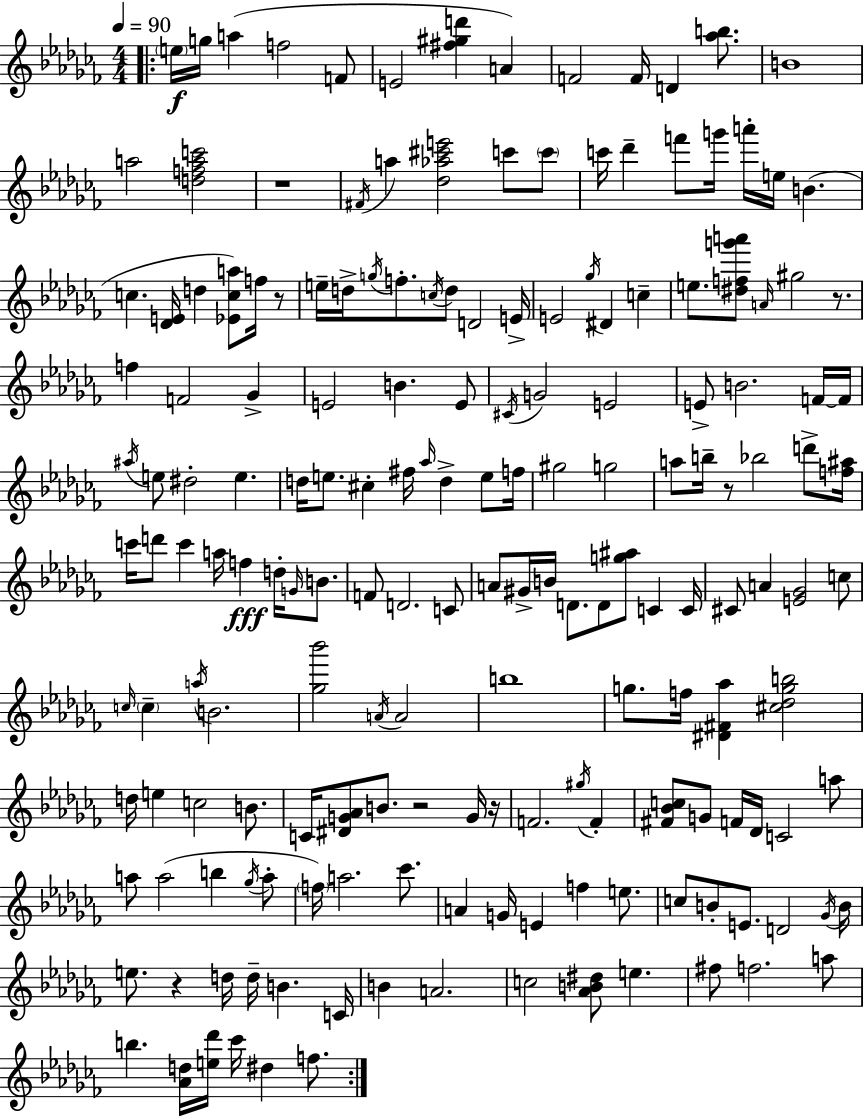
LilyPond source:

{
  \clef treble
  \numericTimeSignature
  \time 4/4
  \key aes \minor
  \tempo 4 = 90
  \repeat volta 2 { \bar ".|:" \parenthesize e''16\f g''16 a''4( f''2 f'8 | e'2 <fis'' gis'' d'''>4 a'4) | f'2 f'16 d'4 <aes'' b''>8. | b'1 | \break a''2 <d'' f'' a'' c'''>2 | r1 | \acciaccatura { fis'16 } a''4 <des'' aes'' cis''' e'''>2 c'''8 \parenthesize c'''8 | c'''16 des'''4-- f'''8 g'''16 a'''16-. e''16 b'4.( | \break c''4. <des' e'>16 d''4 <ees' c'' a''>8) f''16 r8 | e''16-- d''16-> \acciaccatura { g''16 } f''8.-. \acciaccatura { c''16 } d''8 d'2 e'16-> | e'2 \acciaccatura { ges''16 } dis'4 c''4-- | e''8. <dis'' f'' g''' a'''>8 \grace { a'16 } gis''2 r8. | \break f''4 f'2 ges'4-> | e'2 b'4. e'8 | \acciaccatura { cis'16 } g'2 e'2 | e'8-> b'2. f'16~ f'16 | \break \acciaccatura { ais''16 } e''8 dis''2-. e''4. | d''16 e''8. cis''4-. fis''16 \grace { aes''16 } d''4-> e''8 f''16 | gis''2 g''2 | a''8 b''16-- r8 bes''2 d'''8-> <f'' ais''>16 | \break c'''16 d'''8 c'''4 a''16 f''4\fff d''16-. \grace { g'16 } b'8. | f'8 d'2. c'8 | a'8 gis'16-> b'16 d'8. d'8 <g'' ais''>8 c'4 c'16 | cis'8 a'4 <e' ges'>2 c''8 | \break \grace { c''16 } \parenthesize c''4-- \acciaccatura { a''16 } b'2. | <ges'' bes'''>2 \acciaccatura { a'16 } a'2 | b''1 | g''8. f''16 <dis' fis' aes''>4 <cis'' des'' g'' b''>2 | \break d''16 e''4 c''2 b'8. | c'16 <dis' g' aes'>8 b'8. r2 g'16 r16 | f'2. \acciaccatura { gis''16 } f'4-. | <fis' bes' c''>8 g'8 f'16 des'16 c'2 a''8 | \break a''8 a''2( b''4 \acciaccatura { ges''16 } a''8-. | \parenthesize f''16) a''2. ces'''8. | a'4 g'16 e'4 f''4 e''8. | c''8 b'8-. e'8. d'2 \acciaccatura { ges'16 } b'16 | \break e''8. r4 d''16 d''16-- b'4. c'16 | b'4 a'2. | c''2 <aes' b' dis''>8 e''4. | fis''8 f''2. a''8 | \break b''4. <aes' d''>16 <e'' des'''>16 ces'''16 dis''4 f''8. | }
}